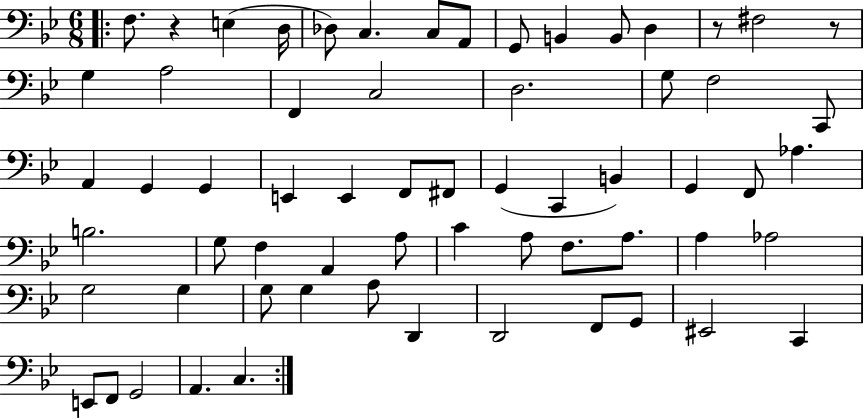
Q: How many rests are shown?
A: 3